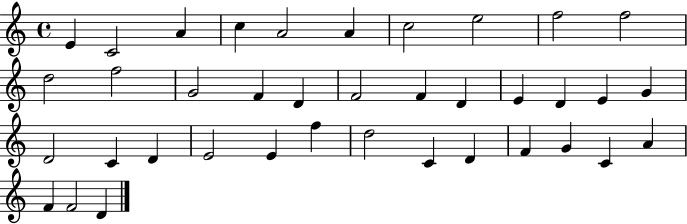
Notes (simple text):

E4/q C4/h A4/q C5/q A4/h A4/q C5/h E5/h F5/h F5/h D5/h F5/h G4/h F4/q D4/q F4/h F4/q D4/q E4/q D4/q E4/q G4/q D4/h C4/q D4/q E4/h E4/q F5/q D5/h C4/q D4/q F4/q G4/q C4/q A4/q F4/q F4/h D4/q